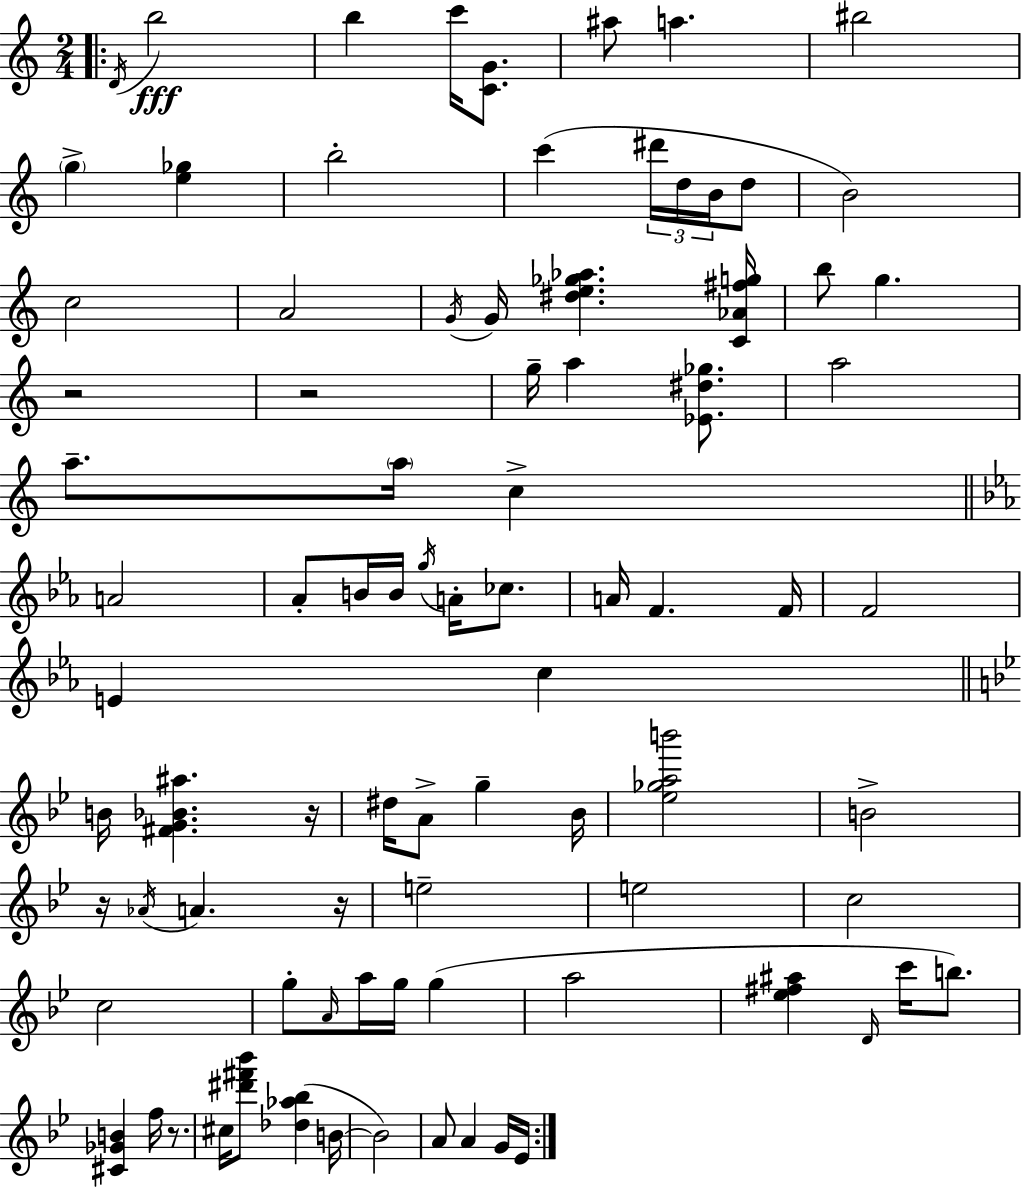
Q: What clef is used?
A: treble